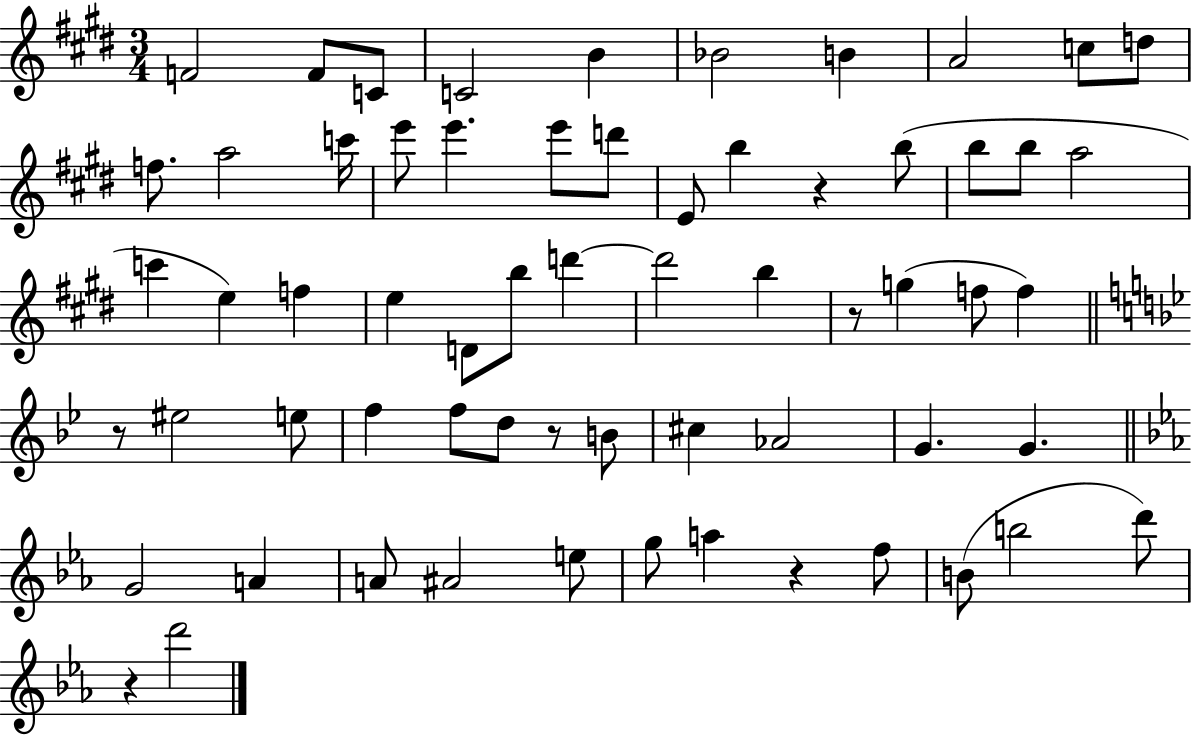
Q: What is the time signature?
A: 3/4